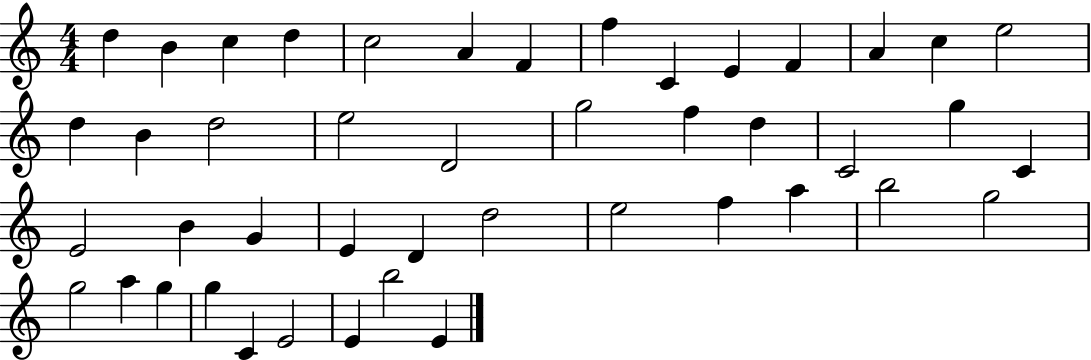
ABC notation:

X:1
T:
M:4/4
L:1/8
K:C
d2 B2 c2 d2 | c4 A2 F2 | f2 C2 E2 F2 | A2 c2 e4 |
d2 B2 d4 | e4 D4 | g4 f2 d2 | C4 g2 C2 |
E4 B2 G2 | E2 D2 d4 | e4 f2 a2 | b4 g4 |
g4 a2 g2 | g2 C2 E4 | E2 b4 E2 |]